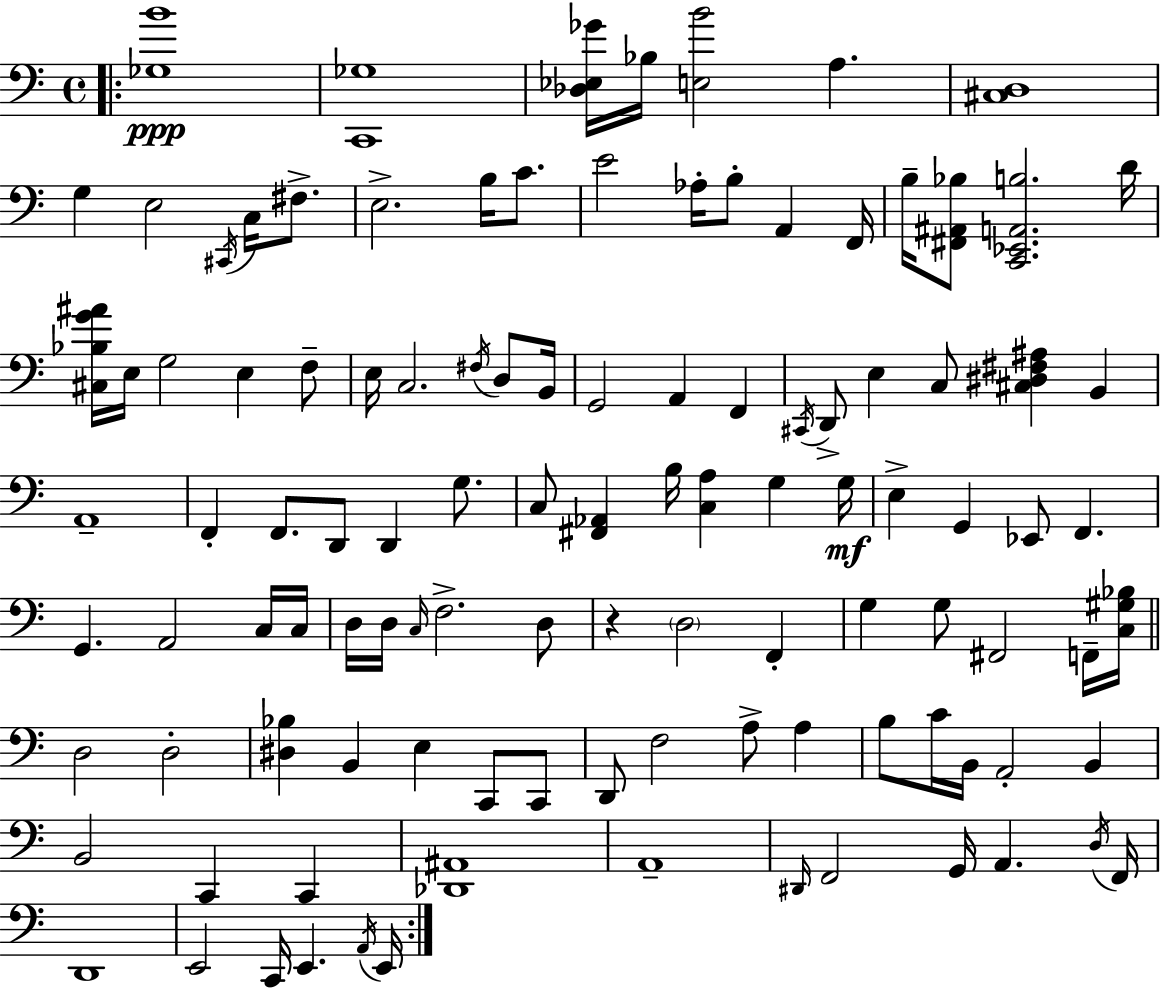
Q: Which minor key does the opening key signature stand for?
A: A minor